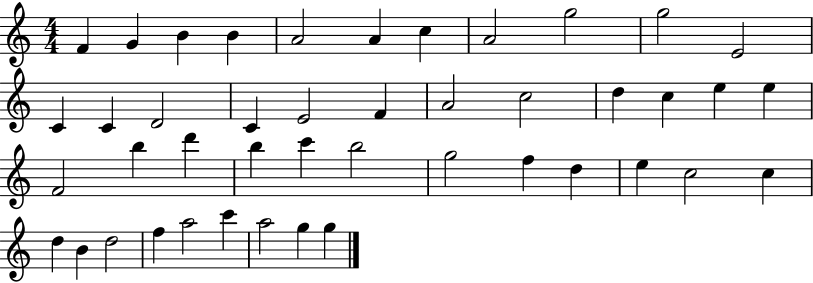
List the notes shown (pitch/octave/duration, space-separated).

F4/q G4/q B4/q B4/q A4/h A4/q C5/q A4/h G5/h G5/h E4/h C4/q C4/q D4/h C4/q E4/h F4/q A4/h C5/h D5/q C5/q E5/q E5/q F4/h B5/q D6/q B5/q C6/q B5/h G5/h F5/q D5/q E5/q C5/h C5/q D5/q B4/q D5/h F5/q A5/h C6/q A5/h G5/q G5/q